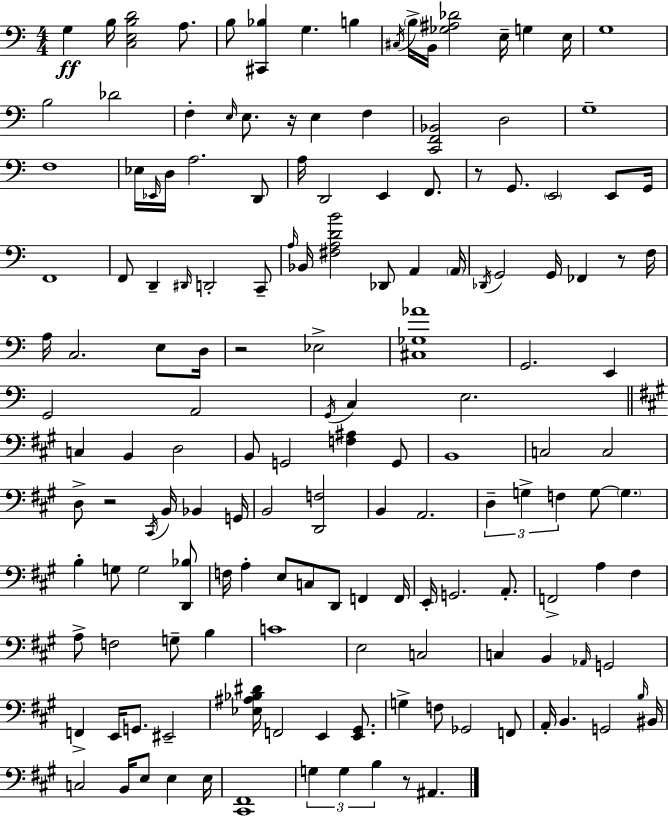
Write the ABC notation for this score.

X:1
T:
M:4/4
L:1/8
K:Am clef=bass
!ff!G,2 B,/2 [C,E,B,D]4 A,3/2 | B, [^C,,_B,]2 G,3 =B,2 | {/^C,/2} !accent!B,/2 B,,/2 [_G,^A,_D]4 !tenuto!E,/2 =G,2 E,/2 | G,8 |
B,4 _D4 | .F,2 {E,/2} E,3/2 z/2 E,2 F,2 | [C,,F,,_B,,]4 D,4 | !tenuto!G,8 |
F,8 | _E,/2 {_E,,/2} D,/2 A,6 D,, | A,/2 D,,4 E,,2 F,,3/2 | z G,,3/2 E,,4 E,, G,,/2 |
F,,8 | F,, !tenuto!D,,2 {^D,,/2} .=D,,4 !tenuto!C,, | {A,/2} _B,,/2 [^F,A,D=B]4 _D,, A,,2 A,,/2 | {/_D,,/2} G,,4 G,,/2 _F,,2 z =F,/2 |
A,/2 C,6 E, D,/2 | z4 !accent!_E,4 | [^C,_G,_A]8 | G,,6 E,,2 |
G,,4 A,,4 | {/G,,/2} C,2 E,6 ||
K:A clef=bass
=C,2 B,,2 D,4 | B,, =G,,4 [=F,^A,]2 =G,, | B,,8 | =C,4 =C,4 |
!accent!D, z4 {/C,,/2} B,,/2 _B,,2 =G,,/2 | B,,4 [D,,=F,]4 | B,,2 A,,6 | (3!tenuto!D,2 !accent!=G,2 =F,2 =G,- =G,3 |
.B,2 =G, =G,4 [D,,_B,] | =F,/2 .A,2 E, =C, D,, =F,,2 =F,,/2 | .E,,/2 =G,,6 .A,,3/2 | !accent!=F,,4 A,2 ^F,2 |
!accent!A, =F,4 !tenuto!=G, B,2 | =C8 | E,4 =C,4 | =C,2 B,,2 {_A,,/2} =G,,4 |
!accent!=F,,2 E,,/2 =G,,3/2 !tenuto!^E,,4 | [_E,^A,_B,^D]/2 =F,,4 =E,,2 [=E,,G,,]3/2 | !accent!=G,2 =F, _G,,4 =F,, | .A,,/2 B,,3 =G,,4 {B,/2} ^B,,/2 |
=C,4 B,,/2 E, E,2 E,/2 | [C,,F,,]8 | (3=G,2 =G,2 B,2 z ^A,,3 |]